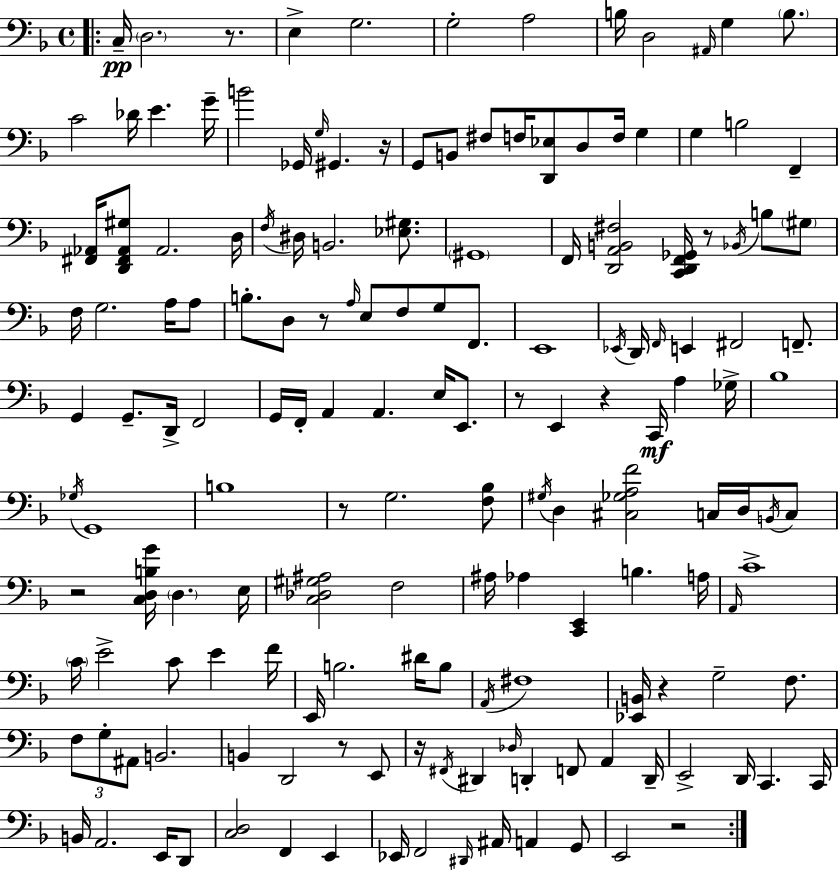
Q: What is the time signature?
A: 4/4